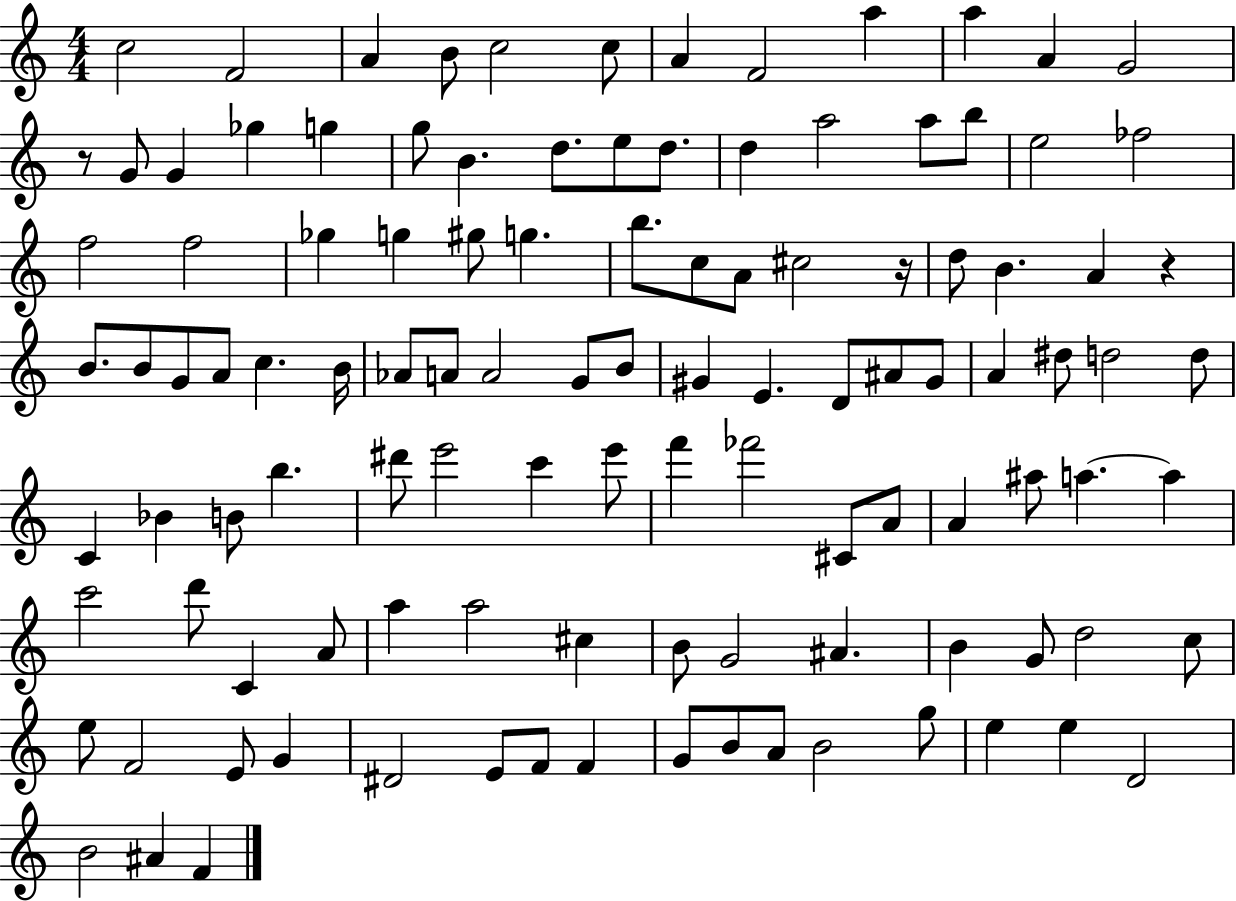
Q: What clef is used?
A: treble